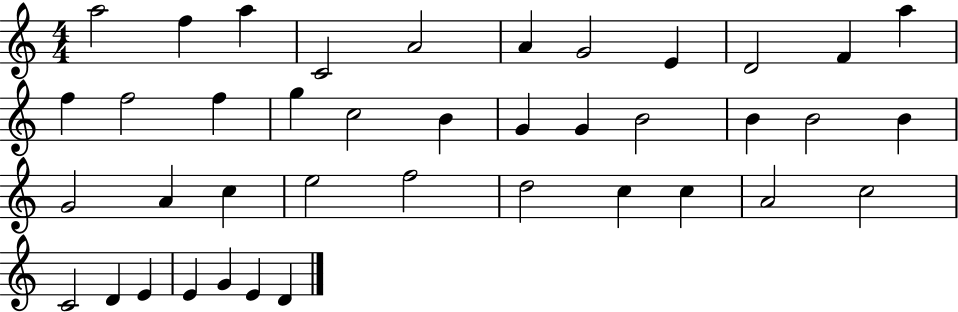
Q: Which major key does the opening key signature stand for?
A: C major